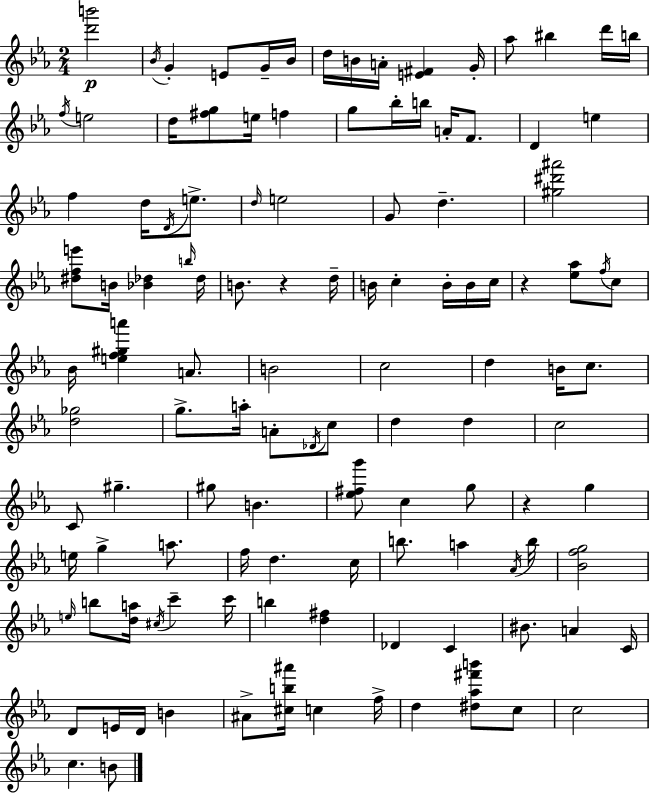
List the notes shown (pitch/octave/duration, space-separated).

[D6,B6]/h {Bb4/s} G4/q E4/e G4/s Bb4/s D5/s B4/s A4/s [E4,F#4]/q G4/s Ab5/e B#5/q D6/s B5/s {F5/s} E5/h D5/s [F#5,G5]/e E5/s F5/q G5/e Bb5/s B5/s A4/s F4/e. D4/q E5/q F5/q D5/s {D4/s} E5/e. {D5/s} E5/h G4/e D5/q. [G#5,D#6,A#6]/h [D#5,F5,E6]/e B4/s [Bb4,Db5]/q {B5/s} Db5/s B4/e. R/q D5/s B4/s C5/q B4/s B4/s C5/s R/q [Eb5,Ab5]/e {F5/s} C5/e Bb4/s [E5,F5,G#5,A6]/q A4/e. B4/h C5/h D5/q B4/s C5/e. [D5,Gb5]/h G5/e. A5/s A4/e {Db4/s} C5/e D5/q D5/q C5/h C4/e G#5/q. G#5/e B4/q. [Eb5,F#5,G6]/e C5/q G5/e R/q G5/q E5/s G5/q A5/e. F5/s D5/q. C5/s B5/e. A5/q {Ab4/s} B5/s [Bb4,F5,G5]/h {E5/s} B5/e [D5,A5]/s {C#5/s} C6/q C6/s B5/q [D5,F#5]/q Db4/q C4/q B#4/e. A4/q C4/s D4/e E4/s D4/s B4/q A#4/e [C#5,B5,A#6]/s C5/q F5/s D5/q [D#5,Ab5,F#6,B6]/e C5/e C5/h C5/q. B4/e